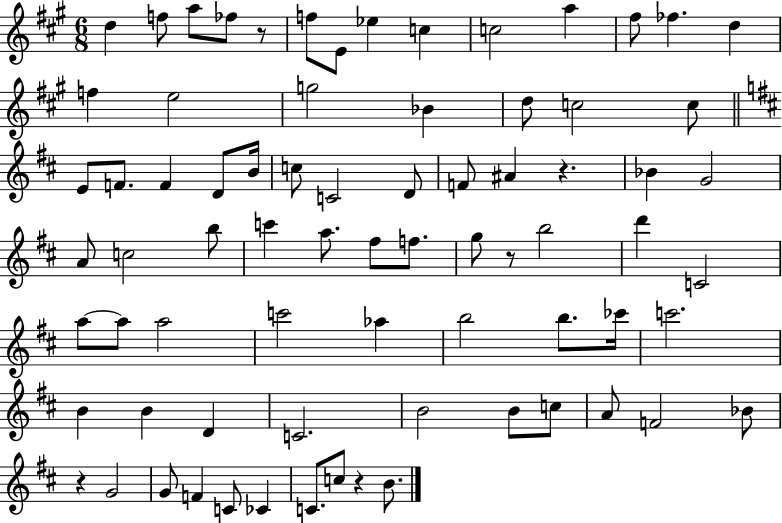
{
  \clef treble
  \numericTimeSignature
  \time 6/8
  \key a \major
  d''4 f''8 a''8 fes''8 r8 | f''8 e'8 ees''4 c''4 | c''2 a''4 | fis''8 fes''4. d''4 | \break f''4 e''2 | g''2 bes'4 | d''8 c''2 c''8 | \bar "||" \break \key d \major e'8 f'8. f'4 d'8 b'16 | c''8 c'2 d'8 | f'8 ais'4 r4. | bes'4 g'2 | \break a'8 c''2 b''8 | c'''4 a''8. fis''8 f''8. | g''8 r8 b''2 | d'''4 c'2 | \break a''8~ a''8 a''2 | c'''2 aes''4 | b''2 b''8. ces'''16 | c'''2. | \break b'4 b'4 d'4 | c'2. | b'2 b'8 c''8 | a'8 f'2 bes'8 | \break r4 g'2 | g'8 f'4 c'8 ces'4 | c'8. c''8 r4 b'8. | \bar "|."
}